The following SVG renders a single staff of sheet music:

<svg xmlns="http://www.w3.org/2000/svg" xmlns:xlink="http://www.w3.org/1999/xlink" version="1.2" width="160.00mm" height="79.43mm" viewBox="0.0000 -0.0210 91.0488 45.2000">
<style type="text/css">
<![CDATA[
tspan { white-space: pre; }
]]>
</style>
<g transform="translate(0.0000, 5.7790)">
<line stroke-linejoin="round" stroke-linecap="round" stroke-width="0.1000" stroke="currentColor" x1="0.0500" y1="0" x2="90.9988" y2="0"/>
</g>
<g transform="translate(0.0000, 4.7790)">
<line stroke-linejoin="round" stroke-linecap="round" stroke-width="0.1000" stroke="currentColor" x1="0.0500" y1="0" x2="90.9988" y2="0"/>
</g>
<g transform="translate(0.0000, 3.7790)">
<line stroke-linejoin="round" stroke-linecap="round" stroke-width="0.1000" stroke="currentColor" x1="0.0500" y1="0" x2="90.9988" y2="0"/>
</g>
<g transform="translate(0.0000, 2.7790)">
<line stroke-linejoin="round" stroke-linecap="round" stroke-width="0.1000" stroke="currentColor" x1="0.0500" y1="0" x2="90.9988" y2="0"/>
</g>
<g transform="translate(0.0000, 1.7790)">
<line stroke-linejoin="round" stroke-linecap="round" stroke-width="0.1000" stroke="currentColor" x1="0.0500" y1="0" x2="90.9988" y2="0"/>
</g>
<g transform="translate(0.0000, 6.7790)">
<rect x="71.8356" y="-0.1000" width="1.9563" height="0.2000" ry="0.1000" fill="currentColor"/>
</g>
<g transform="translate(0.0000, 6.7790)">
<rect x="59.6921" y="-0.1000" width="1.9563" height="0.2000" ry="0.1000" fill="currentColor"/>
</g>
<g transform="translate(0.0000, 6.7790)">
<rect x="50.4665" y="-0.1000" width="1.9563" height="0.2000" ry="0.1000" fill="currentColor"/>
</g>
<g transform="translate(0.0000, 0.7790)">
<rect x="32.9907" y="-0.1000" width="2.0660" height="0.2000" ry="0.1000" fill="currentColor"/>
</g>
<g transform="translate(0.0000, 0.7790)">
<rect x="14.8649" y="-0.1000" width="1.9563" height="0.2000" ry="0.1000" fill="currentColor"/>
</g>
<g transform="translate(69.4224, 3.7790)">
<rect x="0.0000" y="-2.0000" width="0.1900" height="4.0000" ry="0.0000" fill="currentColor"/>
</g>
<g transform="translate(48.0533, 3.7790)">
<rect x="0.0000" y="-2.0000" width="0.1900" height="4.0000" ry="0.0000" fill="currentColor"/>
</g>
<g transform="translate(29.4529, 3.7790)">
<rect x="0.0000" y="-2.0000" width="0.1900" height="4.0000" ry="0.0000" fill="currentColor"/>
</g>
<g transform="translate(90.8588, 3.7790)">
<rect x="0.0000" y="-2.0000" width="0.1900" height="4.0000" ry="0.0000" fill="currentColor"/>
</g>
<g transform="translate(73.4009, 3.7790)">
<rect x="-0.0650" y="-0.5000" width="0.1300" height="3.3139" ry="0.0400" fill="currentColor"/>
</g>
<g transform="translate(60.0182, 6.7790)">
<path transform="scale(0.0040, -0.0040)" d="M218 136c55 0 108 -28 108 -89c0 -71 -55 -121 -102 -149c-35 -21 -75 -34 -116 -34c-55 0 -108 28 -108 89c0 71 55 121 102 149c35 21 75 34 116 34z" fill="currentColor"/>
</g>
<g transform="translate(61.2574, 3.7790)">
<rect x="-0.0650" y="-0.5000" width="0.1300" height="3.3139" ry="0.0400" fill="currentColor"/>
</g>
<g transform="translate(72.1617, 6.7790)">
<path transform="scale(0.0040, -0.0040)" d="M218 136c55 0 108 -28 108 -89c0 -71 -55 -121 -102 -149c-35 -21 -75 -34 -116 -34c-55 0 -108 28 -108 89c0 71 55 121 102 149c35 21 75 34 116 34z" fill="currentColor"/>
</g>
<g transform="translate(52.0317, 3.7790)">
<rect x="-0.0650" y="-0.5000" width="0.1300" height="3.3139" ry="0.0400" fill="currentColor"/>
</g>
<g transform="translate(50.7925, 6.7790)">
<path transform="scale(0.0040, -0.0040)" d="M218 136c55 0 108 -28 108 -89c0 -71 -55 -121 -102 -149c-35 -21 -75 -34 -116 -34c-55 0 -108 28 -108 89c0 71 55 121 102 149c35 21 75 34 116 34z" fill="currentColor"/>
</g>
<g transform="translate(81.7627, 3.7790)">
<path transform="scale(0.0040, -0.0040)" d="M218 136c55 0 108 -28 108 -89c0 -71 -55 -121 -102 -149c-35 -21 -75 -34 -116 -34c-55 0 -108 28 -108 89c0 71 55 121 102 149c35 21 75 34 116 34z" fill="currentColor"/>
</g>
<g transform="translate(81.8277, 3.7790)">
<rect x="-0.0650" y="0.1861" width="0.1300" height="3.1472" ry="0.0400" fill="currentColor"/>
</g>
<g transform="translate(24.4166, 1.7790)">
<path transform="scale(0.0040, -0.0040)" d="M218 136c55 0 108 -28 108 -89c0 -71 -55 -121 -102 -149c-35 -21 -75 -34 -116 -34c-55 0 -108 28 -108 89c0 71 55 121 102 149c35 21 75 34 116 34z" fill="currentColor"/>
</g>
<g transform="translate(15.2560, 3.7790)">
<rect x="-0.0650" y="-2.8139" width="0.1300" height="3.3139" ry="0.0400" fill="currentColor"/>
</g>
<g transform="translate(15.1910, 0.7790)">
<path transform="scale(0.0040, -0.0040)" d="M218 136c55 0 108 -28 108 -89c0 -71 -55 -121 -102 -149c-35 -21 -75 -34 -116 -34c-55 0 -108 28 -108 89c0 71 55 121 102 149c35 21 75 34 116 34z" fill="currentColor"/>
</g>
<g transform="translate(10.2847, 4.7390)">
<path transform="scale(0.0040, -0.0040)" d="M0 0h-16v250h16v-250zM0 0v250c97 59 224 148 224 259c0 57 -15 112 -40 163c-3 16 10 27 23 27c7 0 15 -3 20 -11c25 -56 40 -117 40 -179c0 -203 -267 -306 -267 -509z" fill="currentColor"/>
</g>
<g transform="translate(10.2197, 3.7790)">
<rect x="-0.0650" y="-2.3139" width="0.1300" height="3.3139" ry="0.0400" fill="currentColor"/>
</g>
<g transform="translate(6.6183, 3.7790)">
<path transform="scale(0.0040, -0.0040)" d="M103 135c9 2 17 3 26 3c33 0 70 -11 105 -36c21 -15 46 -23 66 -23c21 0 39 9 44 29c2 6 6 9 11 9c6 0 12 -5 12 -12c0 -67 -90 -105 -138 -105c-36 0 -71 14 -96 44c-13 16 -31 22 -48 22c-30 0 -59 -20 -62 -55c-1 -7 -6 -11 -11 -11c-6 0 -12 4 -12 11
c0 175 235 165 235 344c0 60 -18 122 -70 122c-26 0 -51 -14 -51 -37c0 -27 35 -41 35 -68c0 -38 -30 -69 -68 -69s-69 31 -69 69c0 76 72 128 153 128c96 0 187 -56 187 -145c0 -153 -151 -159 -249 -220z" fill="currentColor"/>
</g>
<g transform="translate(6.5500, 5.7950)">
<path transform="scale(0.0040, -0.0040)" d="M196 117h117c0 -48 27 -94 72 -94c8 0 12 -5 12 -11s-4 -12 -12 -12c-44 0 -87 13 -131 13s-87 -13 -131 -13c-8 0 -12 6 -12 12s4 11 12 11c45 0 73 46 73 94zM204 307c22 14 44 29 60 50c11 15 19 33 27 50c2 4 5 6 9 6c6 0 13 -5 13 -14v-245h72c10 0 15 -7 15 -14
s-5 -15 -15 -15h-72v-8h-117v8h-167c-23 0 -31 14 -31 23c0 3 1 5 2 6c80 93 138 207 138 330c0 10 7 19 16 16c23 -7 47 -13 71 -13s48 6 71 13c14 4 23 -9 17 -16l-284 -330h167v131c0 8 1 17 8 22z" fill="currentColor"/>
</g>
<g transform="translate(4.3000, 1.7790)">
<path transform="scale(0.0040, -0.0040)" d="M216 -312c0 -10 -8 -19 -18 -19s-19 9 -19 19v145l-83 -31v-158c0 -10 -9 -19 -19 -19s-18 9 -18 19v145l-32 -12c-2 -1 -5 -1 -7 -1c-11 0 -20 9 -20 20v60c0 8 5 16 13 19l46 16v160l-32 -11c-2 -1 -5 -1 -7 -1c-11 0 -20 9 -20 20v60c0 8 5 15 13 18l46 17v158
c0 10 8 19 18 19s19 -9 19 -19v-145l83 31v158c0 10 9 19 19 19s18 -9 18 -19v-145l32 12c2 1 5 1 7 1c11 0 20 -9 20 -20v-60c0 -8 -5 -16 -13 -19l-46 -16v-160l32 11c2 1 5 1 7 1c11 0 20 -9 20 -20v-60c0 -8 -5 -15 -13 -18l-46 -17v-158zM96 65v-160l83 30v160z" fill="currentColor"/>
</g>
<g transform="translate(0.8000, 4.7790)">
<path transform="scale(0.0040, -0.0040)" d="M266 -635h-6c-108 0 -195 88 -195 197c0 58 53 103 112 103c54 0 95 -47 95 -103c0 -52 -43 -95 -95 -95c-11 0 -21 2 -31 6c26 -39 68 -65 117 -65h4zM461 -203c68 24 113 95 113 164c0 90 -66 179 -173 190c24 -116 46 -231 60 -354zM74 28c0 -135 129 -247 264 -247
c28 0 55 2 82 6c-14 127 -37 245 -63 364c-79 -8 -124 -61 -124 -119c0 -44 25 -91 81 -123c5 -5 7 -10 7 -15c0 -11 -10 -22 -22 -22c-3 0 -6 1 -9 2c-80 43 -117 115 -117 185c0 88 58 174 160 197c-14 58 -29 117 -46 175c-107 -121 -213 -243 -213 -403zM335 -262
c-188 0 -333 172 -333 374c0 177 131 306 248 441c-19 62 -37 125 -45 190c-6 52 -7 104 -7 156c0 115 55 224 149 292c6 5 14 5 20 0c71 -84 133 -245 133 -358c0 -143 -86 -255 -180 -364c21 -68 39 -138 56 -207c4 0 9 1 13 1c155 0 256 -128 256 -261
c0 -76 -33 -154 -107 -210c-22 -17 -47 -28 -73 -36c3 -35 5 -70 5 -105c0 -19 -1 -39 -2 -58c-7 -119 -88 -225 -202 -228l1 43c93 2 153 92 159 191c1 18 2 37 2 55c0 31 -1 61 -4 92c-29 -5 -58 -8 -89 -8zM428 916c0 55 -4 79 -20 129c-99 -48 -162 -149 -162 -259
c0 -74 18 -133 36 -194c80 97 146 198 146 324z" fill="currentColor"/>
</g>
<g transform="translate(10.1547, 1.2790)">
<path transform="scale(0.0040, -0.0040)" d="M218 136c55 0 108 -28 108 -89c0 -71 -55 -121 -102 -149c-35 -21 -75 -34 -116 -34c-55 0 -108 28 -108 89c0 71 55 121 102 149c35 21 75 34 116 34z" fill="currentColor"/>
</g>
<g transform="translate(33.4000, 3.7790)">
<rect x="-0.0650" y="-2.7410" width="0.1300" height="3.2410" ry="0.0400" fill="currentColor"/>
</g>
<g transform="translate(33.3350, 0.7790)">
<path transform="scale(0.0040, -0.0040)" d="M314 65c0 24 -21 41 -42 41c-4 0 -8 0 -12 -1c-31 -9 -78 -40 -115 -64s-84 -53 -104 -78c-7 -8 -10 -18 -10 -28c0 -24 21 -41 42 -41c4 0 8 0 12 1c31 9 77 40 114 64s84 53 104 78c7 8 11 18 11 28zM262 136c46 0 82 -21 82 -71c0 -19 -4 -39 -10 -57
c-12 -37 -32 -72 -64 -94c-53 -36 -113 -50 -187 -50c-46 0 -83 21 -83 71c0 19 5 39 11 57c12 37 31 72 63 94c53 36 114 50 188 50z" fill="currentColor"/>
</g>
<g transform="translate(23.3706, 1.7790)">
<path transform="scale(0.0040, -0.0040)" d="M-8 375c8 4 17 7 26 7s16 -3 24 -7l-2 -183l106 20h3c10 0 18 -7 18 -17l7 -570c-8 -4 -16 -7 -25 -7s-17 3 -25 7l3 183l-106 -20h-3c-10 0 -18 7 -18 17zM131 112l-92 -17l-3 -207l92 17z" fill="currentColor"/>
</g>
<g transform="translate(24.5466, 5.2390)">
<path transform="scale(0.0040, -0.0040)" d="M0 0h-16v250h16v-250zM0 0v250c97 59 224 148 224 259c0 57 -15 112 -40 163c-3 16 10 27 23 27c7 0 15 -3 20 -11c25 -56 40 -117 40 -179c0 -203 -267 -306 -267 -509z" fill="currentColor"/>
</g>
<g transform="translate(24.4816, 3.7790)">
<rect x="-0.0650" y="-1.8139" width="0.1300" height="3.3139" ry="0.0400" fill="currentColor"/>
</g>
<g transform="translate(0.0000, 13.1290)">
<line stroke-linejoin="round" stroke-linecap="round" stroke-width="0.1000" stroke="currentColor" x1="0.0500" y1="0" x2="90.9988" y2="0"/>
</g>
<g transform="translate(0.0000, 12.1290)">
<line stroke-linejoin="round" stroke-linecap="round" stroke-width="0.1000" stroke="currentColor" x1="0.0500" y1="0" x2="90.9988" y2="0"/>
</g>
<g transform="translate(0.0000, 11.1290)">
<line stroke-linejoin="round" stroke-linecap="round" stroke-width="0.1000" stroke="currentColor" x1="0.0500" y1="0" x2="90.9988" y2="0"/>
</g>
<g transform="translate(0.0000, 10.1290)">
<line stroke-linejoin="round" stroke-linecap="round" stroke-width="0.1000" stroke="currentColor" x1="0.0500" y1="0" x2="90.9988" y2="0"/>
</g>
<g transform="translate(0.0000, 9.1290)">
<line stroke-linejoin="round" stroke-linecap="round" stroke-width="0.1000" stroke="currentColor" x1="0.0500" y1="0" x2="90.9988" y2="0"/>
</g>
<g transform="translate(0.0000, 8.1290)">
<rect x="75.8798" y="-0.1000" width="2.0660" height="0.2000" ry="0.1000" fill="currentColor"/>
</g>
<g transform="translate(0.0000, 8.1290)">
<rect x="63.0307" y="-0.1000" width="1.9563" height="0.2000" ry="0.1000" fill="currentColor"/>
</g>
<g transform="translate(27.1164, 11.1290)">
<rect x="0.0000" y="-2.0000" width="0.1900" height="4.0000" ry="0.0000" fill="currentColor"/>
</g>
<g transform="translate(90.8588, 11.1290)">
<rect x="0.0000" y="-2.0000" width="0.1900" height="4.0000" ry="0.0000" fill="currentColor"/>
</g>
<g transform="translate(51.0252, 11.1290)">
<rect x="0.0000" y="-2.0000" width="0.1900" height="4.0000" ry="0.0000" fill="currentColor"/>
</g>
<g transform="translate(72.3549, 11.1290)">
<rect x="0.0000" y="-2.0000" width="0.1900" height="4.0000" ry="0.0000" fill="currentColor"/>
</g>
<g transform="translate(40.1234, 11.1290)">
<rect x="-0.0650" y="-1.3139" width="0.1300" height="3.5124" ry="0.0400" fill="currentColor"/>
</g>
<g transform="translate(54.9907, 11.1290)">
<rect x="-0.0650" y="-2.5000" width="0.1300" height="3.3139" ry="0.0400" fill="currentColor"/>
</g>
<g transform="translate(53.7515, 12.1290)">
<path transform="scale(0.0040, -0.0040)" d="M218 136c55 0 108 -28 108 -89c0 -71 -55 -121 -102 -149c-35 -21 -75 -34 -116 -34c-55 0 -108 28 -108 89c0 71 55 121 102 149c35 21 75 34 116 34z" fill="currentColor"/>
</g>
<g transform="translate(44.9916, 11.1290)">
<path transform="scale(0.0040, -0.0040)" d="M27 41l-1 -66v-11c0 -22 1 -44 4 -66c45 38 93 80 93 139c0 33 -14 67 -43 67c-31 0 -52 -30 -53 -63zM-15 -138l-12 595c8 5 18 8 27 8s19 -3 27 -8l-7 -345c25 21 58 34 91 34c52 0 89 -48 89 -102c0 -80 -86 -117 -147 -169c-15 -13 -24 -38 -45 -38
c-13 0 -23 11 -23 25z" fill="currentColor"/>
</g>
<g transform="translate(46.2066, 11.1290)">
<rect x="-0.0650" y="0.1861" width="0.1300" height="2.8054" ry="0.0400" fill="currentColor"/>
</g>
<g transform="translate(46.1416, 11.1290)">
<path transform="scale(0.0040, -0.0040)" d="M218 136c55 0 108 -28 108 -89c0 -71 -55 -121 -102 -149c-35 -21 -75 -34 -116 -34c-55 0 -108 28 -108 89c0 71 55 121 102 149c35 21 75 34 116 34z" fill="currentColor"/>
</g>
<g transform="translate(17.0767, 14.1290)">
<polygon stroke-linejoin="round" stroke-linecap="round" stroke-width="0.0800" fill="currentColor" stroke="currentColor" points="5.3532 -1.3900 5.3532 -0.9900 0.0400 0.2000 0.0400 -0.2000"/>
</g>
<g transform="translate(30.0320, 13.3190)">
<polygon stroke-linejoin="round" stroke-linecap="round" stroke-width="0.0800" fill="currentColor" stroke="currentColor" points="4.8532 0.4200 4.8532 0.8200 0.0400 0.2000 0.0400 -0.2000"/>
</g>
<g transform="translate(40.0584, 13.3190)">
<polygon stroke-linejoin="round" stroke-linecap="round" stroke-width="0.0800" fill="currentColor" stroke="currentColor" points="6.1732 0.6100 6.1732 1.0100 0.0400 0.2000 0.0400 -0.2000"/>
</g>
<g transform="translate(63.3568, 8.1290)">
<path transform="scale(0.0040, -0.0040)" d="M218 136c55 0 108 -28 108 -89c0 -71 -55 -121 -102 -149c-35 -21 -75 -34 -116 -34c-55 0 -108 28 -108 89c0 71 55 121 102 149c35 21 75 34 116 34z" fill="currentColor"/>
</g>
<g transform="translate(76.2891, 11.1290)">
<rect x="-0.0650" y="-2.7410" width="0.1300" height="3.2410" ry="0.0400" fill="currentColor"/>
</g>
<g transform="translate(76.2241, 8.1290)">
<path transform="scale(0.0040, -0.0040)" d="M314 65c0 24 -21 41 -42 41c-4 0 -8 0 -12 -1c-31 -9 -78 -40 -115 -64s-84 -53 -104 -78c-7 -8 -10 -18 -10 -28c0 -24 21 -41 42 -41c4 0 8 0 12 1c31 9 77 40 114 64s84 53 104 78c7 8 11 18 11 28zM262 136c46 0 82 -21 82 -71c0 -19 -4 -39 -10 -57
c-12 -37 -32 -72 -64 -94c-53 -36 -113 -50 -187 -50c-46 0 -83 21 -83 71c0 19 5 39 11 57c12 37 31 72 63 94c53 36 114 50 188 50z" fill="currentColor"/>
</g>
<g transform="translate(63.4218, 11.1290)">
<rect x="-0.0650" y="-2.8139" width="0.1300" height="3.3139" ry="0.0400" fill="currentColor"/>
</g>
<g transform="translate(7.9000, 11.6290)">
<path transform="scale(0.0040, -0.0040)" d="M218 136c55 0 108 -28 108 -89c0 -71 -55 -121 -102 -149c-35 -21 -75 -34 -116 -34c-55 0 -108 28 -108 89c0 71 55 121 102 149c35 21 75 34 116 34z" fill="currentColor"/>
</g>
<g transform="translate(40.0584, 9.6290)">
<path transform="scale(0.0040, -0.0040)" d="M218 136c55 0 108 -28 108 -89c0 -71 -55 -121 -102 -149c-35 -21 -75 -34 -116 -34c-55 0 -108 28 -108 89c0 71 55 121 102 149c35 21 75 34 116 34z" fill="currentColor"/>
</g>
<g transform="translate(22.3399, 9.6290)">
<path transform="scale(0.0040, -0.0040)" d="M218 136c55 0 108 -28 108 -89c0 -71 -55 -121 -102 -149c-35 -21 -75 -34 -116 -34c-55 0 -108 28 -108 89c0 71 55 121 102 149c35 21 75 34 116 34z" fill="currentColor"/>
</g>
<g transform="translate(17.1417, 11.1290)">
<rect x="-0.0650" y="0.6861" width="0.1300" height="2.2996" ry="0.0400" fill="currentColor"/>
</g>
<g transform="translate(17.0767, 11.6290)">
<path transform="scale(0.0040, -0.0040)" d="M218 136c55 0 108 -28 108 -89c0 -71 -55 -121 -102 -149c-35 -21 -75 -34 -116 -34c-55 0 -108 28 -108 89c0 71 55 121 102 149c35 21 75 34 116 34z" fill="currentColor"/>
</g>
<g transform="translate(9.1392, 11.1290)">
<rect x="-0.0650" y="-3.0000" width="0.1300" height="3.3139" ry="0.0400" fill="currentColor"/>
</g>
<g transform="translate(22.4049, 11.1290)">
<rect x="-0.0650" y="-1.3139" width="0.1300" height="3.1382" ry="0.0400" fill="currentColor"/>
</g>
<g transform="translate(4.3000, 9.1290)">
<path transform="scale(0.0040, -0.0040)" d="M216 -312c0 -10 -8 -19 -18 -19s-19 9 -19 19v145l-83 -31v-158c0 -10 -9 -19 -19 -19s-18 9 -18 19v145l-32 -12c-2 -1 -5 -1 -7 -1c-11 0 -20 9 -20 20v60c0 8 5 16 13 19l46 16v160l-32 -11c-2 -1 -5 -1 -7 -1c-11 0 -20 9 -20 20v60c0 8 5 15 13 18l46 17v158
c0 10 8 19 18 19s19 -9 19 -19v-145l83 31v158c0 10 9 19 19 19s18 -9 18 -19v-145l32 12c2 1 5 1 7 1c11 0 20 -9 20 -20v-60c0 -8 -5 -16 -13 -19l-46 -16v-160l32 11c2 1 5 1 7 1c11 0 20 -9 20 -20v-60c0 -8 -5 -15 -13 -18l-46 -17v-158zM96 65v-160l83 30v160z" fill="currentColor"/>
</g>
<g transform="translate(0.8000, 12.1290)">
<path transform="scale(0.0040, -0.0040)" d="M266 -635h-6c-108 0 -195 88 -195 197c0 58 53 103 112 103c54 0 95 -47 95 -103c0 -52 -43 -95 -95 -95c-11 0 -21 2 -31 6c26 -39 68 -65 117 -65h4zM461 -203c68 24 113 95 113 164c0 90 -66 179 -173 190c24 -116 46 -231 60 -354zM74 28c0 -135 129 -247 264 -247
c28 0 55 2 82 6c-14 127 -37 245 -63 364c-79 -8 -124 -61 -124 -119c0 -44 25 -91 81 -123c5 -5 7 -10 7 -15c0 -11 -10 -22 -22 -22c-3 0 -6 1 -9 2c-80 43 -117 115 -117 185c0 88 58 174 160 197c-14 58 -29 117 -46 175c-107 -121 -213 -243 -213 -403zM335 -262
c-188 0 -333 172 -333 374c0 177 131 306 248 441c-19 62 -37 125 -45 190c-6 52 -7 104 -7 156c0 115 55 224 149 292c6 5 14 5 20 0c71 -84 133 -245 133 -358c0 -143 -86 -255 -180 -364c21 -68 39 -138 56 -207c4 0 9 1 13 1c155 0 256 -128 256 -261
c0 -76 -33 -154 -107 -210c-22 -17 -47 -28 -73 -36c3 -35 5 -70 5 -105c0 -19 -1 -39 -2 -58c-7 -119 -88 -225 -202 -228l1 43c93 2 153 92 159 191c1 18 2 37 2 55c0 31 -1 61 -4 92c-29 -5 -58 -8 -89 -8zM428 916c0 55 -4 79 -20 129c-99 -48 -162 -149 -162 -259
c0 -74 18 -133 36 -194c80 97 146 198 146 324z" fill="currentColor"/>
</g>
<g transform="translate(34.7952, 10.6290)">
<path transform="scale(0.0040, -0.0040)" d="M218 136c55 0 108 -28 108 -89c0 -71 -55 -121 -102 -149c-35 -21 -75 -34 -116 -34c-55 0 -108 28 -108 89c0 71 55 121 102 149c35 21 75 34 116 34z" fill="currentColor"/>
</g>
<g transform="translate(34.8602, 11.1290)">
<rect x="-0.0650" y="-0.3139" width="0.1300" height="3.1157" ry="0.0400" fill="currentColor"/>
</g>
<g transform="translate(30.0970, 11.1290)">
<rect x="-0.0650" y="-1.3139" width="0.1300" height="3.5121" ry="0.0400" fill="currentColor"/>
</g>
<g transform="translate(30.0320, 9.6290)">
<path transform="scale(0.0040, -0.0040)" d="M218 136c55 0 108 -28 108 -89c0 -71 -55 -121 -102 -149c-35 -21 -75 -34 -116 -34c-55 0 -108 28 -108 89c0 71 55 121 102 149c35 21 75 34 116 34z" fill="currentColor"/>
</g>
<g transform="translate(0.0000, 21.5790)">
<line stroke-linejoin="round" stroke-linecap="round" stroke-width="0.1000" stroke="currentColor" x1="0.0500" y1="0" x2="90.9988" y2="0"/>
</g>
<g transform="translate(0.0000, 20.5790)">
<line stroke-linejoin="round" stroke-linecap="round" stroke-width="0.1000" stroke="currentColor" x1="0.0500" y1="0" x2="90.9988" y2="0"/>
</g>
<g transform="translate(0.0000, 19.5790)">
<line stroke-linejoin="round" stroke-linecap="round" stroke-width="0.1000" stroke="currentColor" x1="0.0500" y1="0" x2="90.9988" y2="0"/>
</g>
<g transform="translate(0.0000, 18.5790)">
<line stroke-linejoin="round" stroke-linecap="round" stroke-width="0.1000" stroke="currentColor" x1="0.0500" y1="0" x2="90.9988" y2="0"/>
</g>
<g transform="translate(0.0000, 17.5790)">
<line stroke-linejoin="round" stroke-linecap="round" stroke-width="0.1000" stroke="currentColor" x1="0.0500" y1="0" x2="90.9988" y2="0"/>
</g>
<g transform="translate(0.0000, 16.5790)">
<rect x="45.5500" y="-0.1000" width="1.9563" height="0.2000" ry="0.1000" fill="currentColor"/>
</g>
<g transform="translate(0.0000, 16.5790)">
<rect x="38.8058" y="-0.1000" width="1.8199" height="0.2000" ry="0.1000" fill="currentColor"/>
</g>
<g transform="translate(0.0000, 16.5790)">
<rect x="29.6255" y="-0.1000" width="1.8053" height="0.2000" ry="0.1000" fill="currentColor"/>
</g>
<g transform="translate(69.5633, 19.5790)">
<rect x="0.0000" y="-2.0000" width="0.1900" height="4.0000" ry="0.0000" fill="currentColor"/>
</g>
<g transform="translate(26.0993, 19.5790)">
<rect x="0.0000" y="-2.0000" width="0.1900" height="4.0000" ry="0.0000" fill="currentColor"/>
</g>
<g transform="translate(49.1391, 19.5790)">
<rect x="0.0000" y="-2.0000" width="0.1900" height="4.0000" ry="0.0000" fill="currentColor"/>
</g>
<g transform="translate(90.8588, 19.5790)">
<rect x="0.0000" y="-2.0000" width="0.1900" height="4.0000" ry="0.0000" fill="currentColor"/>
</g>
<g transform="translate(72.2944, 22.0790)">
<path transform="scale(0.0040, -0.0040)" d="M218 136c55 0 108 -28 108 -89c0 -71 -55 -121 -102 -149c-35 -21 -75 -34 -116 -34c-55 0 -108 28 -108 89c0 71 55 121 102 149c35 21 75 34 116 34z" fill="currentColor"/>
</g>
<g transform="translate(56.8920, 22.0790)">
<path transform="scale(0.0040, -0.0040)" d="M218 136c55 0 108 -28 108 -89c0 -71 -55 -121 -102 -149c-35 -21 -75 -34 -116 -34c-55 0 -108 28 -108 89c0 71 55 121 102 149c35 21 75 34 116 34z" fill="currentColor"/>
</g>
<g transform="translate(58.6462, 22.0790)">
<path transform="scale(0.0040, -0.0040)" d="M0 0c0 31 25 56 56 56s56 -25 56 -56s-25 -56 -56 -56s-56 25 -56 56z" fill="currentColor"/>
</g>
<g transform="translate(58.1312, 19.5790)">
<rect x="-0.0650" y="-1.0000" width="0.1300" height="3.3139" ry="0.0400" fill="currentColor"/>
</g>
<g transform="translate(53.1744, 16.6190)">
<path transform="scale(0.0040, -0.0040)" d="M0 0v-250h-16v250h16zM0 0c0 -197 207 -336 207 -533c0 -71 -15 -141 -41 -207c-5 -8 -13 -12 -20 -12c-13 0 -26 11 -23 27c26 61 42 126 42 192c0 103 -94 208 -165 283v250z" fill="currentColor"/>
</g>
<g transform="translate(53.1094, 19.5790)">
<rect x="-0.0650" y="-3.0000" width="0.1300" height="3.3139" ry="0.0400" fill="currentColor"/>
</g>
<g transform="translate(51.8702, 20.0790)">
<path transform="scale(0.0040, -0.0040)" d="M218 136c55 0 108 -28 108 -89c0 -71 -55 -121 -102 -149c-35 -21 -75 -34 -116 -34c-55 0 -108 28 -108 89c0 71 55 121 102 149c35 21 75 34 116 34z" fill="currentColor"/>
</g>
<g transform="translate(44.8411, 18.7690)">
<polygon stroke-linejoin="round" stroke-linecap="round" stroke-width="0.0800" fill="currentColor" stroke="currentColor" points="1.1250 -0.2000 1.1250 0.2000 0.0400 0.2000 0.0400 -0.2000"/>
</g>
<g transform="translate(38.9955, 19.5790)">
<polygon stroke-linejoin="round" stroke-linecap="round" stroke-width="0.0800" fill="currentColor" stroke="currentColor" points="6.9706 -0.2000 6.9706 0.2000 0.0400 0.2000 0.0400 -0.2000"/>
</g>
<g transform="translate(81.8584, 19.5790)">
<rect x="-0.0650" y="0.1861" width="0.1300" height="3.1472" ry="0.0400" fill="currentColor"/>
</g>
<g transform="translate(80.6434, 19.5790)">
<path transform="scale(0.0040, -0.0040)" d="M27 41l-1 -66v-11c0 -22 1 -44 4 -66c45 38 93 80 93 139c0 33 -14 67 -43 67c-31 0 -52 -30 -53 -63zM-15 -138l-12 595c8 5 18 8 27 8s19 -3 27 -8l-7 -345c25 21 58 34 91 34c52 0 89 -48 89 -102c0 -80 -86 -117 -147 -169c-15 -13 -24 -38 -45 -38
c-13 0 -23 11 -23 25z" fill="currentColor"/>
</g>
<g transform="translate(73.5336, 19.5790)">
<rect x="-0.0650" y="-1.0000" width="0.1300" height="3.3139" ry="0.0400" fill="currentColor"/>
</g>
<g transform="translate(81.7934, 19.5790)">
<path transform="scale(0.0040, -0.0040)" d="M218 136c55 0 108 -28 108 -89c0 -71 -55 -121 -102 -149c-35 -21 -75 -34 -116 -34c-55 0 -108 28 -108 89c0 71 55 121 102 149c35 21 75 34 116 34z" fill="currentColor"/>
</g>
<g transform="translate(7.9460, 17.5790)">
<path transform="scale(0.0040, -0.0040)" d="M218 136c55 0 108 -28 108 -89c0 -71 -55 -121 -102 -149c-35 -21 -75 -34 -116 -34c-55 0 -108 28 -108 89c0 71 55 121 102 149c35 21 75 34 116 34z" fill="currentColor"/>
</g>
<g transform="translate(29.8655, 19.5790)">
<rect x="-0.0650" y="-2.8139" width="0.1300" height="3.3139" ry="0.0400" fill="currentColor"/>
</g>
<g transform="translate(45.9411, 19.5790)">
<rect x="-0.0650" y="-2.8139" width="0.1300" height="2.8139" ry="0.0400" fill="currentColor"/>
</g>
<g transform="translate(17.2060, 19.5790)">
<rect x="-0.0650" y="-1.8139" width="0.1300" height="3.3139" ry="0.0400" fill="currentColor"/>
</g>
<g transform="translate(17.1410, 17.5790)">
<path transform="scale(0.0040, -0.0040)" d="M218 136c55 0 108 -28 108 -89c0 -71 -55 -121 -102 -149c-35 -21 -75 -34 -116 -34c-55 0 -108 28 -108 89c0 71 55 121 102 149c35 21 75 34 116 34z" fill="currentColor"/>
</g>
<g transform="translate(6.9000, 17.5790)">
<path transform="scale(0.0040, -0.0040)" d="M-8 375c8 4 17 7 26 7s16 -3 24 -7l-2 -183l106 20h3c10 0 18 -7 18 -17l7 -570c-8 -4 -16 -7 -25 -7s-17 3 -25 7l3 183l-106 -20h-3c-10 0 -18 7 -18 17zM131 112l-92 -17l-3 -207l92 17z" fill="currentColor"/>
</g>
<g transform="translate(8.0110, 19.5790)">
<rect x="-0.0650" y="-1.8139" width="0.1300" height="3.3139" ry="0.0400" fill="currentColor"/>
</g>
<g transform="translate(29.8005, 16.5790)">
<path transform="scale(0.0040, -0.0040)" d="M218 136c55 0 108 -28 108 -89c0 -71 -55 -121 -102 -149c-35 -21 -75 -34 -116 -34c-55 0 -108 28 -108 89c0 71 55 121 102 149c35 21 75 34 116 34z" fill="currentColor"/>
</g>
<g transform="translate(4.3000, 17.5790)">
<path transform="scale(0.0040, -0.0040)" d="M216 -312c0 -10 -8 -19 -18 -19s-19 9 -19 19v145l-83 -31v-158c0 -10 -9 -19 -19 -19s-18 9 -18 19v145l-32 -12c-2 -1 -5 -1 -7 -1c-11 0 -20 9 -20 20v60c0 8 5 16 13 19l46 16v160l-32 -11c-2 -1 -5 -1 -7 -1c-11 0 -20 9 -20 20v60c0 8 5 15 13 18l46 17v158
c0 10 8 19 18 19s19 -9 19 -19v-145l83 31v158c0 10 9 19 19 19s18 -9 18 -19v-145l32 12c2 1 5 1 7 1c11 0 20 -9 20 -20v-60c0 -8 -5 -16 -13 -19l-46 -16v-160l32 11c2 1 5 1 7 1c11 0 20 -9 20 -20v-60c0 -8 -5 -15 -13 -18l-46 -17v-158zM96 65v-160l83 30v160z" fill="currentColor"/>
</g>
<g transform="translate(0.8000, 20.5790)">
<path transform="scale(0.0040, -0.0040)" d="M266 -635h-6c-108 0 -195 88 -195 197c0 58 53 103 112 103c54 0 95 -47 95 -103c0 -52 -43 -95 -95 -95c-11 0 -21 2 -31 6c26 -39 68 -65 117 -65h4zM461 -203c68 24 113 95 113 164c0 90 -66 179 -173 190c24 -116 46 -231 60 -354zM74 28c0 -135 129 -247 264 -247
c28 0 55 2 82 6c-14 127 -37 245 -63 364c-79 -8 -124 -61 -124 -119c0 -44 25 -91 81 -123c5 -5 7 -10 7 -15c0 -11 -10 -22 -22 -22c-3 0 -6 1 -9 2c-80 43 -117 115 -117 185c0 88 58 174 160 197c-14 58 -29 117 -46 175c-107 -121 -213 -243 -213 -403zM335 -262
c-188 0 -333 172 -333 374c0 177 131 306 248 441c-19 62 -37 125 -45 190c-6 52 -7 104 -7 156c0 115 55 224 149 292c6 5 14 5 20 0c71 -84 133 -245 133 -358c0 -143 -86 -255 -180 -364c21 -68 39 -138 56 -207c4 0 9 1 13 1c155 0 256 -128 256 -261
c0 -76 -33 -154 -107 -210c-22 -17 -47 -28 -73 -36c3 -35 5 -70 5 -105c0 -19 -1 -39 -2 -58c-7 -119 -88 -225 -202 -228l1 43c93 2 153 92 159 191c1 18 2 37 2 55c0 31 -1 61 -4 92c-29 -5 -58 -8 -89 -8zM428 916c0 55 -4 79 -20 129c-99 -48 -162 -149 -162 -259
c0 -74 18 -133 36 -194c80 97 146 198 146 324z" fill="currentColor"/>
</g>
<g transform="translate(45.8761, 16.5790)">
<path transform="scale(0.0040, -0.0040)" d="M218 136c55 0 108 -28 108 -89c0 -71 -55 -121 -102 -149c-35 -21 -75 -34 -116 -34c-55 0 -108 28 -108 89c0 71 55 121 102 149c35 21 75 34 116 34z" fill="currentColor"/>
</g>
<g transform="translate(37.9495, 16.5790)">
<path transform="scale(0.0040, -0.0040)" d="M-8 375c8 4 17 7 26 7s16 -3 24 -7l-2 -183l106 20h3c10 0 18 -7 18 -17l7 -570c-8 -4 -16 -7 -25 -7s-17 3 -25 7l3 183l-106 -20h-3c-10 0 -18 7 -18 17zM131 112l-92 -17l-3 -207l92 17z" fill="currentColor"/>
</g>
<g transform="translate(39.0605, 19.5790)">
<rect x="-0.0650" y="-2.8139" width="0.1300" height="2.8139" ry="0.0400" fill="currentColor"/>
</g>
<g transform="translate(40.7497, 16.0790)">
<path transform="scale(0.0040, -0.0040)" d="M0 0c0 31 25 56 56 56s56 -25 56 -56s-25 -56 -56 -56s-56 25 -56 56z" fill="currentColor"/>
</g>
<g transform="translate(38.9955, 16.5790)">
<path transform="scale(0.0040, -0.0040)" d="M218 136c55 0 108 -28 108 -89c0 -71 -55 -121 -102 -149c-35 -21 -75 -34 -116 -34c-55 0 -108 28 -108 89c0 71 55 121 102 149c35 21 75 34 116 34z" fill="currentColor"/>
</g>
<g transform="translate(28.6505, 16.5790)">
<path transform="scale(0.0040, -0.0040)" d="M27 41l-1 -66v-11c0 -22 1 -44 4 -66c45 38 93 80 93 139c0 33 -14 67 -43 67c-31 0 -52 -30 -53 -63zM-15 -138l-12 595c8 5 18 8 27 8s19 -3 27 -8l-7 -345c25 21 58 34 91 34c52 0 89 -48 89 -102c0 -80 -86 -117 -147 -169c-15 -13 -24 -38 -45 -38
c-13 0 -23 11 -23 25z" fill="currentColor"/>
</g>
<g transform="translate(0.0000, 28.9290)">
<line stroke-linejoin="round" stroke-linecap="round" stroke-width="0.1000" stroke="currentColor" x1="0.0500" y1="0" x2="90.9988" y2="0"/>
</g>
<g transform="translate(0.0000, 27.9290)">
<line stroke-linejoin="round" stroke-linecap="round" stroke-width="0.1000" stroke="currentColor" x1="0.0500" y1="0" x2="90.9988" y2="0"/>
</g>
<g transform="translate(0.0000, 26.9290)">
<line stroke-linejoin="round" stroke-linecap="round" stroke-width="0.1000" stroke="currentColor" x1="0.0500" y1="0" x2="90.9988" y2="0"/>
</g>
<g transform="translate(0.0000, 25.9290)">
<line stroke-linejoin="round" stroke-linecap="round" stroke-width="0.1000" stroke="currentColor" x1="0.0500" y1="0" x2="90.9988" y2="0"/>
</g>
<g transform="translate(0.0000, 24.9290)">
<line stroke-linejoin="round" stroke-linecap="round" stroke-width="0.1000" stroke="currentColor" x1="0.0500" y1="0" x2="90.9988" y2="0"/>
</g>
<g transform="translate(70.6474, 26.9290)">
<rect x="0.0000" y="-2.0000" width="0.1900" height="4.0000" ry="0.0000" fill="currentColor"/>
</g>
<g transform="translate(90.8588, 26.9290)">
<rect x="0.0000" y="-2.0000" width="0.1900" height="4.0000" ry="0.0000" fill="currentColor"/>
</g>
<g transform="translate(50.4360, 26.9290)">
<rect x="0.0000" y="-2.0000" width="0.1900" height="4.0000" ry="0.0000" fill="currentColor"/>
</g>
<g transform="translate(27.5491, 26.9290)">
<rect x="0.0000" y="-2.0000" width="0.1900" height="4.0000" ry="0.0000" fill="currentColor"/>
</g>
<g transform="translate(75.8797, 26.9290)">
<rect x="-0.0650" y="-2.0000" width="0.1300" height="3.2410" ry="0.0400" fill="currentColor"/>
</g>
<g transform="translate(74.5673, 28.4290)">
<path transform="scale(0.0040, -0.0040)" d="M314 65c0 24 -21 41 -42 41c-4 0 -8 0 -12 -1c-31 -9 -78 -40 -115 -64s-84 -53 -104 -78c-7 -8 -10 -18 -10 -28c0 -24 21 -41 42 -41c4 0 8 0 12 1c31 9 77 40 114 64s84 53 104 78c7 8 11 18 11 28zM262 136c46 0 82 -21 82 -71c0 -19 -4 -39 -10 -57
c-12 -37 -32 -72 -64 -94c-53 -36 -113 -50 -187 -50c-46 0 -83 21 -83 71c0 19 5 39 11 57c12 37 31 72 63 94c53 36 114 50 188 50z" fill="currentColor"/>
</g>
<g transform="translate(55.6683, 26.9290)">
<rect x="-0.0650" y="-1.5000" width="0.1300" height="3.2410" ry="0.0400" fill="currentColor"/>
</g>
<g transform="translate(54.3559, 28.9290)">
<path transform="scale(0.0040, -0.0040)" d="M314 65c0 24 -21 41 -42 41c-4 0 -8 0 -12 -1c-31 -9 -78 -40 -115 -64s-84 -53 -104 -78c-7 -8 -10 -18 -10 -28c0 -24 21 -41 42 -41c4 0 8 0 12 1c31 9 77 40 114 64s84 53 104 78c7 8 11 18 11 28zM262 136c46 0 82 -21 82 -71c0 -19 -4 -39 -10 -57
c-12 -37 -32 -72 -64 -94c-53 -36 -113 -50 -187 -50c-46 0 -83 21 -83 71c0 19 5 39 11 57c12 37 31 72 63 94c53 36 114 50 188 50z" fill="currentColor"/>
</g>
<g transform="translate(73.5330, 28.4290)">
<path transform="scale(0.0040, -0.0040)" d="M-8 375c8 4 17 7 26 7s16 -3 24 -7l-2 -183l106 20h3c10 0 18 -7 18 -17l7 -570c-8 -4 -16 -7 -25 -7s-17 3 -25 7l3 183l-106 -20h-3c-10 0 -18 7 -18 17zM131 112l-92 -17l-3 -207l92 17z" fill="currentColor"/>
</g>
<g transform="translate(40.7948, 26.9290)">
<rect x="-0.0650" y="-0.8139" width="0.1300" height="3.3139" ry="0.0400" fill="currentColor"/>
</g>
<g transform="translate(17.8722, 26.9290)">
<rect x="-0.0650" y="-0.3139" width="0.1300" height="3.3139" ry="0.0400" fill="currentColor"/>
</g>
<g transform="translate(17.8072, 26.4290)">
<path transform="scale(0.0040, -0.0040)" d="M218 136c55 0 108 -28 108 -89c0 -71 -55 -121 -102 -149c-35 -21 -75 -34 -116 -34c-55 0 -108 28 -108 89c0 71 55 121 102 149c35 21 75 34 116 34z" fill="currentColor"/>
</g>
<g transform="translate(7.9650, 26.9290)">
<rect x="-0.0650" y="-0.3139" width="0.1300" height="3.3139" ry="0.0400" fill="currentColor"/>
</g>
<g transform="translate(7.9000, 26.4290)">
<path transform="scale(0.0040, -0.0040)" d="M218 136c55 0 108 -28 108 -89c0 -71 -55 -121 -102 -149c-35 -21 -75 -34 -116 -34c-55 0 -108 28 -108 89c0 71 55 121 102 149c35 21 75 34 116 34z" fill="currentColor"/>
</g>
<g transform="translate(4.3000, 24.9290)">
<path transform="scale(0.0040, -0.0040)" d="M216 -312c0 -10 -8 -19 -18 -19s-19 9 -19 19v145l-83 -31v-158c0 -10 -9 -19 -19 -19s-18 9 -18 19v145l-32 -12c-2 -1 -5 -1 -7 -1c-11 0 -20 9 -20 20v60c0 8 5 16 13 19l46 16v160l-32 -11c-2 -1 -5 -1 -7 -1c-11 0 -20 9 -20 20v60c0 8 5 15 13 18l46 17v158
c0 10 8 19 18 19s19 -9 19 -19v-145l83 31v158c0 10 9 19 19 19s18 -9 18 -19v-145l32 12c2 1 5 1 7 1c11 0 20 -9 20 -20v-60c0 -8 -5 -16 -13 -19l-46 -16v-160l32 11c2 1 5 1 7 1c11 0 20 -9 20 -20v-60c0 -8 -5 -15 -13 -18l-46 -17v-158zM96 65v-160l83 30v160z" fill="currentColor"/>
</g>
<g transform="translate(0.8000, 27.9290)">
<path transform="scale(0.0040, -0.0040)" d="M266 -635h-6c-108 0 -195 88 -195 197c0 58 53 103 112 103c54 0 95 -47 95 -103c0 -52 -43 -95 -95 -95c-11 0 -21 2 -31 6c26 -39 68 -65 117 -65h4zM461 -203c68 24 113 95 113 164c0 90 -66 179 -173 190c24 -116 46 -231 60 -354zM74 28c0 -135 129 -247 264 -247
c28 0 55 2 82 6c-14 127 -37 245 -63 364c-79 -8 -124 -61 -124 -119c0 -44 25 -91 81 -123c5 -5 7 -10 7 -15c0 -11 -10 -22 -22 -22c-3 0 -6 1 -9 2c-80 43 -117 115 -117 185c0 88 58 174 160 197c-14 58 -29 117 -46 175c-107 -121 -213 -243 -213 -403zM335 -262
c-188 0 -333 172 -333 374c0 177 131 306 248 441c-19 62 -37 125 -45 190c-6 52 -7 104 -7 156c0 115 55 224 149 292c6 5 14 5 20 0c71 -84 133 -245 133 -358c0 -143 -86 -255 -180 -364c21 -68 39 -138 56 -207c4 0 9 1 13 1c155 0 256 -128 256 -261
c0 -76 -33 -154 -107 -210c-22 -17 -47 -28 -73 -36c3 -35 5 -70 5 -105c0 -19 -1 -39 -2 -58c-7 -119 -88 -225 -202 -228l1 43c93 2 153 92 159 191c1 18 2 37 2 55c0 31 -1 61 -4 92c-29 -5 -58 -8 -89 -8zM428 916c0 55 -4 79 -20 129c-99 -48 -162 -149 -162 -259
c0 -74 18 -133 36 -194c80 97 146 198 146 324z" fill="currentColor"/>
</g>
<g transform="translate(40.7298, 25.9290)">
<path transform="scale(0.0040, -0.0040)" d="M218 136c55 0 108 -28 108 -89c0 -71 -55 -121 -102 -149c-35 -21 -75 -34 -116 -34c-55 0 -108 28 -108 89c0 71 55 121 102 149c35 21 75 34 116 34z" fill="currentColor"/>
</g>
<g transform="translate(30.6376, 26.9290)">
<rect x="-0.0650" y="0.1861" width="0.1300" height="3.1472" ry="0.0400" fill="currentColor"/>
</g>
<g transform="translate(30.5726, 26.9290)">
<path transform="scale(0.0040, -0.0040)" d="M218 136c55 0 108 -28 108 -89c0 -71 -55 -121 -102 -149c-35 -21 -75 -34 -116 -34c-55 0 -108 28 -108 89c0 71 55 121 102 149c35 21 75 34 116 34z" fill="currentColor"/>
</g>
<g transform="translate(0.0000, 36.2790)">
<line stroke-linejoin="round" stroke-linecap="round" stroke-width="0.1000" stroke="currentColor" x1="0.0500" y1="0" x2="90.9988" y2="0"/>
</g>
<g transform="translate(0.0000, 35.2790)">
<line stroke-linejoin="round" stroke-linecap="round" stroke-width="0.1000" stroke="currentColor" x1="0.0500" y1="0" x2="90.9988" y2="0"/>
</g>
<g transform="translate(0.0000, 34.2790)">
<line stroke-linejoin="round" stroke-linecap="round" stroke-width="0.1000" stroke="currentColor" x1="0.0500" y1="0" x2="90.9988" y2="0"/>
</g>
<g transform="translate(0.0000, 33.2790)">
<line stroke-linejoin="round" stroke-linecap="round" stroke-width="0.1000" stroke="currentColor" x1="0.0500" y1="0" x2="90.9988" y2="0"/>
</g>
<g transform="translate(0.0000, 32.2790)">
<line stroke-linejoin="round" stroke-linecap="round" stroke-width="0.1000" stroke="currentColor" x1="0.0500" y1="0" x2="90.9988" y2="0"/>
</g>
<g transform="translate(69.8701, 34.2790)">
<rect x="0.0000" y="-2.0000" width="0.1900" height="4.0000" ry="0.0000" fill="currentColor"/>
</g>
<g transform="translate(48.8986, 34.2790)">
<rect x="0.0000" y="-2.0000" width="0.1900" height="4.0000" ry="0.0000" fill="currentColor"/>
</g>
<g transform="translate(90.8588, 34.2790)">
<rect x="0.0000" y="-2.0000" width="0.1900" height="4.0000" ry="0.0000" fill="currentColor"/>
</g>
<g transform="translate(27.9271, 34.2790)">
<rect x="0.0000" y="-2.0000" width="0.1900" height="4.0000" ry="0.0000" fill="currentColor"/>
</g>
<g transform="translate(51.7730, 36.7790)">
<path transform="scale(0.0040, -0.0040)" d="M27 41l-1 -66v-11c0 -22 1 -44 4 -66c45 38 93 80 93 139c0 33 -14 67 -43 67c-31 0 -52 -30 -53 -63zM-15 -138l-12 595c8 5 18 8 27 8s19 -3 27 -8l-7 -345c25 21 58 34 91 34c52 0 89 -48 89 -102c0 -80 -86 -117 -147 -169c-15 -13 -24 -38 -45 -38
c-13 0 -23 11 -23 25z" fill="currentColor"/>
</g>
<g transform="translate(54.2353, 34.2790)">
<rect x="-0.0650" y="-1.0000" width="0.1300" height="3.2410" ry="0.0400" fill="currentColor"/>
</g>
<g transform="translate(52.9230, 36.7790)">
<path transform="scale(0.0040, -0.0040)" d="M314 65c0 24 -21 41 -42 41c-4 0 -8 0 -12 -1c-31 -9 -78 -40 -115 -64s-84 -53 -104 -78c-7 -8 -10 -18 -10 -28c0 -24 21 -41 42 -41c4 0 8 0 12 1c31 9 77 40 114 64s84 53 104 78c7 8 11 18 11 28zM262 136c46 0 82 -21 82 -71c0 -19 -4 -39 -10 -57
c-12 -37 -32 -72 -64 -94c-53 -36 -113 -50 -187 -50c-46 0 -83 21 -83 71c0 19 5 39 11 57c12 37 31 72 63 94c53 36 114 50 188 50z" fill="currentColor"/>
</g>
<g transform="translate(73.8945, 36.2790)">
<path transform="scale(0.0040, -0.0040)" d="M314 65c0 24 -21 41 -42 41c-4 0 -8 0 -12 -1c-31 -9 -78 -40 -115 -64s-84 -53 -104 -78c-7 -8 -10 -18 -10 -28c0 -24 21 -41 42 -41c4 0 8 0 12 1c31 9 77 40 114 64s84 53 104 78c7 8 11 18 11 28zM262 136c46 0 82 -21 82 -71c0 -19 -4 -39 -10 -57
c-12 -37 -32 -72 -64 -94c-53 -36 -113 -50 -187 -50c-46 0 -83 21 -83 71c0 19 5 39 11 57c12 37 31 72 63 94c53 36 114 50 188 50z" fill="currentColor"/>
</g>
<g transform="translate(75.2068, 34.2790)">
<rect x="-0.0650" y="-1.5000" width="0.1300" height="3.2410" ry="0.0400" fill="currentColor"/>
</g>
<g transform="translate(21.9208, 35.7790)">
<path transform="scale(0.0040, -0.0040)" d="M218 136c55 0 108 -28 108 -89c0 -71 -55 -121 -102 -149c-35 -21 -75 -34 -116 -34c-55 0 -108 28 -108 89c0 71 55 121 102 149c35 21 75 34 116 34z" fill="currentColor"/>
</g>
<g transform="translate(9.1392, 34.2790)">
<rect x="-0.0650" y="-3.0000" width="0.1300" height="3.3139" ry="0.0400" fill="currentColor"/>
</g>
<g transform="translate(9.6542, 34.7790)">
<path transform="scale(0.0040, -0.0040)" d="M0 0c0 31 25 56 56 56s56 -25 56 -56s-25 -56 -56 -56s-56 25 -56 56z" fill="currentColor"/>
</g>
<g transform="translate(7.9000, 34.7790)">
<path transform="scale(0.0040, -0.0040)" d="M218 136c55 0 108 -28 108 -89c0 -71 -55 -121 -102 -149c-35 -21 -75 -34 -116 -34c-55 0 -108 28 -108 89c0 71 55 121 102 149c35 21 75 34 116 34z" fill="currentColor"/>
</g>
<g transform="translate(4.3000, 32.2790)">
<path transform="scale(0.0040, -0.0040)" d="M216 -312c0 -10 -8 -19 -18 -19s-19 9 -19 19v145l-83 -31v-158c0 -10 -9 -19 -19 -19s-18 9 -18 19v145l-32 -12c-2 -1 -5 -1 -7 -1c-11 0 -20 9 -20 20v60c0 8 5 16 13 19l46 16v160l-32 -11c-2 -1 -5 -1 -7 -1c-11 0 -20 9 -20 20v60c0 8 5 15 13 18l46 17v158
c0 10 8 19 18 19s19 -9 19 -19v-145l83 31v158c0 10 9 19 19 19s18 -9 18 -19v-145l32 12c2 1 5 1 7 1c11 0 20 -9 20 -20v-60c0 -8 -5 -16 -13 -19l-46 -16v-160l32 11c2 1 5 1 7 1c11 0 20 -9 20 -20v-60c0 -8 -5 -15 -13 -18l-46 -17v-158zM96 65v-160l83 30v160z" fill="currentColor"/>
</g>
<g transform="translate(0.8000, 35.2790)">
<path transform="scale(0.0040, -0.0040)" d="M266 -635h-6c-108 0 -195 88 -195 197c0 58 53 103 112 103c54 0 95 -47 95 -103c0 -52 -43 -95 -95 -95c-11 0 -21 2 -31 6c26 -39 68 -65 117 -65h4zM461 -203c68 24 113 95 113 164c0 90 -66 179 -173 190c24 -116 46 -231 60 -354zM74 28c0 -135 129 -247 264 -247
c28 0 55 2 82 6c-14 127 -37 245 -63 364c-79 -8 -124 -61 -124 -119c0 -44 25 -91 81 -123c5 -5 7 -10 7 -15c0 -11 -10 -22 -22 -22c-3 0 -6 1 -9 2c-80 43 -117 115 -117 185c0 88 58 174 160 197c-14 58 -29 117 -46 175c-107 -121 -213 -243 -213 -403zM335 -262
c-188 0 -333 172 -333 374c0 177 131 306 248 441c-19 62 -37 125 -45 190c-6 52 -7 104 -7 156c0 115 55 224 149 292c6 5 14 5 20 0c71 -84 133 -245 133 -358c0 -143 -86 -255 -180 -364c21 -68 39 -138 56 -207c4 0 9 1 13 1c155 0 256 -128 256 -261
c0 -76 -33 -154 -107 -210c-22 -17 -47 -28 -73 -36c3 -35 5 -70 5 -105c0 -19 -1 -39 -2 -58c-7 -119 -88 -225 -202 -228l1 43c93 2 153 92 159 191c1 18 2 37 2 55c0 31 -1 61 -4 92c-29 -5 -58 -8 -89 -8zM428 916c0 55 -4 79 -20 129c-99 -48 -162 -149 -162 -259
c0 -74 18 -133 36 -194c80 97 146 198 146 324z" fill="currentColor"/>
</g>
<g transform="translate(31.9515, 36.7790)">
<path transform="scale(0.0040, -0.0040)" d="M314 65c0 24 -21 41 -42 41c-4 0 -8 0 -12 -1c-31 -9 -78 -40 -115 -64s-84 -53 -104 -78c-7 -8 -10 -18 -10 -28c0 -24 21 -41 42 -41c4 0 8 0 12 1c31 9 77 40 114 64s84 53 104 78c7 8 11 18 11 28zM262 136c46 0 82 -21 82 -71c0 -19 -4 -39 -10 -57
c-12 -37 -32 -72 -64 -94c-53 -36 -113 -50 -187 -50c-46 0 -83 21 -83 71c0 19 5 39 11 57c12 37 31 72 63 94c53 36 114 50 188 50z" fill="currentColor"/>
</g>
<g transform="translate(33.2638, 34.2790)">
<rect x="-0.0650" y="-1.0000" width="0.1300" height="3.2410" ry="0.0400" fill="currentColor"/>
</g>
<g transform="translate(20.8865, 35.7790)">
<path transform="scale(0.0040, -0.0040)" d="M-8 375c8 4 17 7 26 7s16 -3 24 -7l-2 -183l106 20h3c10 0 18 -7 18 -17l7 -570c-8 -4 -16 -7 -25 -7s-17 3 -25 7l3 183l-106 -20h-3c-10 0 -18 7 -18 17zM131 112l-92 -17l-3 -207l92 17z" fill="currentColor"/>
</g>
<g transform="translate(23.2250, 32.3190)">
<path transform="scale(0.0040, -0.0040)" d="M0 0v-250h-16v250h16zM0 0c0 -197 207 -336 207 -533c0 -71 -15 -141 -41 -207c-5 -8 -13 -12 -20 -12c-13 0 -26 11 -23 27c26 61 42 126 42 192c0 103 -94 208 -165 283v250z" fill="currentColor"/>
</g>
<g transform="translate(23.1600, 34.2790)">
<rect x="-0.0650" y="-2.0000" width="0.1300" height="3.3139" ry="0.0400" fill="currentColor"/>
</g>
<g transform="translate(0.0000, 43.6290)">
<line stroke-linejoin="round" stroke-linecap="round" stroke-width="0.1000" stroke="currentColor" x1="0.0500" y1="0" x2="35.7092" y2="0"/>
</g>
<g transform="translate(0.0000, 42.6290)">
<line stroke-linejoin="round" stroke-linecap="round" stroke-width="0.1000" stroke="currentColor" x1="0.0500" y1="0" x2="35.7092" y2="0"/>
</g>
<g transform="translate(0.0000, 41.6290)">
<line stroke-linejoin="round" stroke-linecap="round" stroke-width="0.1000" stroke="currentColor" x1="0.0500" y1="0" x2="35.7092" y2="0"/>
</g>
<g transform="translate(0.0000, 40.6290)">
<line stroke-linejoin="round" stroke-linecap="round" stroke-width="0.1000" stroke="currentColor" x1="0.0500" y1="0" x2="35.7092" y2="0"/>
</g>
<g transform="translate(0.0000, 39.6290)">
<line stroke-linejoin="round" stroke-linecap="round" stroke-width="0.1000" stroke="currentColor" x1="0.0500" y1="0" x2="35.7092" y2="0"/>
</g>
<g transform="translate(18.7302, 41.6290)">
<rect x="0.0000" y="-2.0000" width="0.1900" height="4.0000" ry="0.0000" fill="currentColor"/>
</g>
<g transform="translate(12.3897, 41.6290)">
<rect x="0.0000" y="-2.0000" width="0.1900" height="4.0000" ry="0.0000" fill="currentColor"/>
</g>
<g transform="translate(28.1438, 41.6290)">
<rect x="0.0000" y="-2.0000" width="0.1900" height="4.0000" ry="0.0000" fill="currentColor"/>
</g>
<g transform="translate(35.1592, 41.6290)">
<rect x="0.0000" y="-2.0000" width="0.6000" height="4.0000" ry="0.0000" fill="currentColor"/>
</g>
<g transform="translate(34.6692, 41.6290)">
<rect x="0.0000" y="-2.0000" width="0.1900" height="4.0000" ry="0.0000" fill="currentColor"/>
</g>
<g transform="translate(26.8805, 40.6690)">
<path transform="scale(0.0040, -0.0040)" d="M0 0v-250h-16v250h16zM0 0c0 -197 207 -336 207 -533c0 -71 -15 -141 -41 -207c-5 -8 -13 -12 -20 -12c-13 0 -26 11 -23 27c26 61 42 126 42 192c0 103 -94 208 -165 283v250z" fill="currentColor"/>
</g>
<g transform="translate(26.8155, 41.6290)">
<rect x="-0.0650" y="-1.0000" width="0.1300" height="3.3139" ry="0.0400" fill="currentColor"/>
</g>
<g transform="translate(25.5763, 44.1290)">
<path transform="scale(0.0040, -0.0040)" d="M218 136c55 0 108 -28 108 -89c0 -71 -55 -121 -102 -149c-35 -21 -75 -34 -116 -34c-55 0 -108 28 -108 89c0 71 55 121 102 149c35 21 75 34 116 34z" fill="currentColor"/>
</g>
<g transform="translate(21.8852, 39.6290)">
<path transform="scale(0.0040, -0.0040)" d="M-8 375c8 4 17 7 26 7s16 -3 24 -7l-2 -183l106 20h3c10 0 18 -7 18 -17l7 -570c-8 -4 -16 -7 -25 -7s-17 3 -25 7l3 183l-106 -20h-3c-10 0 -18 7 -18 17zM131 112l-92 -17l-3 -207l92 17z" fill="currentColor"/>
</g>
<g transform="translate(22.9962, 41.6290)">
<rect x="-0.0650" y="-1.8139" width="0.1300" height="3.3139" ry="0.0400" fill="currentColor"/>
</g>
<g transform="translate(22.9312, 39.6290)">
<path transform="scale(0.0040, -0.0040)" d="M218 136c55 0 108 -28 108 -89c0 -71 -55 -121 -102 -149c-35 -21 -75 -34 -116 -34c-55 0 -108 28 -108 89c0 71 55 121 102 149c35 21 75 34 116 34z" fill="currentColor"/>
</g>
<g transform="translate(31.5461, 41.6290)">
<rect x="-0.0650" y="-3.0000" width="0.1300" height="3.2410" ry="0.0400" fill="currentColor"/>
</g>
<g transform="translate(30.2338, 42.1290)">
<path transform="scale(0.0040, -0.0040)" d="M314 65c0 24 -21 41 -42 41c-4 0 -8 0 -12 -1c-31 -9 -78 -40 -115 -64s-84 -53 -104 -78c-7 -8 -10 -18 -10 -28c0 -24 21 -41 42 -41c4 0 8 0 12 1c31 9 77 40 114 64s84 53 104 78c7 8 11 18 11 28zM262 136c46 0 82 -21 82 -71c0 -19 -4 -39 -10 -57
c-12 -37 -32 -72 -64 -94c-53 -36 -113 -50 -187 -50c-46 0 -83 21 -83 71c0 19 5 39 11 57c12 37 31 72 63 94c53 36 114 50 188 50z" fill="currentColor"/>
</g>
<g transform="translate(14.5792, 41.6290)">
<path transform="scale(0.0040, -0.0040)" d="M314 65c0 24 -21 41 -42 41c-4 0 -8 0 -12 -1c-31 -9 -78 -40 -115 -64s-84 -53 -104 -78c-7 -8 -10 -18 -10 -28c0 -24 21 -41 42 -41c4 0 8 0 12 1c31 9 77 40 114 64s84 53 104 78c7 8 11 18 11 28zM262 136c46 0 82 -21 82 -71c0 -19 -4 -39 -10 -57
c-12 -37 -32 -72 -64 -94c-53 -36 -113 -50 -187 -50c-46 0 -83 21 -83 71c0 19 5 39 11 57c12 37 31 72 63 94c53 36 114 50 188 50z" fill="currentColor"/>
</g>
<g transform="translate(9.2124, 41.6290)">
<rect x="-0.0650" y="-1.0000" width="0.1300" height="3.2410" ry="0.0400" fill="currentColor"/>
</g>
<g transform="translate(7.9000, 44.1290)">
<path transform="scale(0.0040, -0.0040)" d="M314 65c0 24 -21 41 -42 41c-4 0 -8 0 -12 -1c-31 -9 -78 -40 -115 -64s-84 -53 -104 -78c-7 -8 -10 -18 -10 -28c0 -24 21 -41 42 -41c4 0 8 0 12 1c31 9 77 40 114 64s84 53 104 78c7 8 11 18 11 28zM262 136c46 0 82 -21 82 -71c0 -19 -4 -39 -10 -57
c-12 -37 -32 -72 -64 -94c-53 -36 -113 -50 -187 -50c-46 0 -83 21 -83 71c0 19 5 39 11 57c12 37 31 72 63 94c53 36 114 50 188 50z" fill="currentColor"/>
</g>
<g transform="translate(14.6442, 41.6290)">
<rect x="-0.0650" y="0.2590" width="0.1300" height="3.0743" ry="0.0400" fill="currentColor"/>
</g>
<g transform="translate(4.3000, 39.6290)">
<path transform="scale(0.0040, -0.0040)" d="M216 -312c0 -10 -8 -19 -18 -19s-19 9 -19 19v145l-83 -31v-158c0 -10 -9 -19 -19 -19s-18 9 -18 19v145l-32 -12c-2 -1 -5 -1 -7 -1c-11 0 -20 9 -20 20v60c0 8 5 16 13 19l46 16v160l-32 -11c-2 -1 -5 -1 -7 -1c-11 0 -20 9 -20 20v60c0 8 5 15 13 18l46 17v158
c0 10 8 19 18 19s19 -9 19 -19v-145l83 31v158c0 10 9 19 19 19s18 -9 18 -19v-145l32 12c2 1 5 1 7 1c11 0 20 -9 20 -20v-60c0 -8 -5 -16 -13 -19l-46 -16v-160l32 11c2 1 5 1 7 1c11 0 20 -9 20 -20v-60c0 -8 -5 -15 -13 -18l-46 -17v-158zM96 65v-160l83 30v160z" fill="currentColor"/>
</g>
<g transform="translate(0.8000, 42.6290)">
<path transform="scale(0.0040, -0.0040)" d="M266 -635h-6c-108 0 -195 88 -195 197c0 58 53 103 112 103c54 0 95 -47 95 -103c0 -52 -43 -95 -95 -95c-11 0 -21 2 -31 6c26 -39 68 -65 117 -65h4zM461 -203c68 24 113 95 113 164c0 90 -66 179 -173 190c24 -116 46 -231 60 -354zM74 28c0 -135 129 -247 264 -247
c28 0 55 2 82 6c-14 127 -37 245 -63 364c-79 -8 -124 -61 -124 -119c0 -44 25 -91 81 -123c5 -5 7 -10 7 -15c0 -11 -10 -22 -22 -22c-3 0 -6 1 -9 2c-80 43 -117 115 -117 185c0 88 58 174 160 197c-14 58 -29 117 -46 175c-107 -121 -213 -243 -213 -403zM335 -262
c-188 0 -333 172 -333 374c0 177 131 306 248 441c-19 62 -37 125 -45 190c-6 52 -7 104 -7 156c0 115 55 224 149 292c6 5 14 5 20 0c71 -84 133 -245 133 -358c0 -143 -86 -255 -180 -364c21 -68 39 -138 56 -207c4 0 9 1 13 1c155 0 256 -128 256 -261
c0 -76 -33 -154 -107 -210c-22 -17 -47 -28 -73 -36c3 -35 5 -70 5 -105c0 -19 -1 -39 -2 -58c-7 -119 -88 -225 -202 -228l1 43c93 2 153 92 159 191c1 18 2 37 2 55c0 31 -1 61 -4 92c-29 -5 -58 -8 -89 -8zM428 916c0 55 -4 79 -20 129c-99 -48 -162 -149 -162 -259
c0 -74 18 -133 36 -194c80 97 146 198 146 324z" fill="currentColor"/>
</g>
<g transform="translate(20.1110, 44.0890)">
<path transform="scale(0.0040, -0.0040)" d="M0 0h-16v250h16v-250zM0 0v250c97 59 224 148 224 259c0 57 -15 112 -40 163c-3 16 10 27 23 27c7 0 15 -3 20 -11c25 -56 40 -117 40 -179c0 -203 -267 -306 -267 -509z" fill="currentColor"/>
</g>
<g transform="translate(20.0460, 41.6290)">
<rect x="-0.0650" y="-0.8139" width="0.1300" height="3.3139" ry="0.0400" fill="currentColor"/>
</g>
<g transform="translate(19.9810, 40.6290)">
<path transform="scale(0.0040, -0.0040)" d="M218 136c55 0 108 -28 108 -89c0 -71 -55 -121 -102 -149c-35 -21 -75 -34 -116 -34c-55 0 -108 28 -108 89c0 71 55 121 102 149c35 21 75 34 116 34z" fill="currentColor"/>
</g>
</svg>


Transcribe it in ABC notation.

X:1
T:
M:2/4
L:1/8
K:G
g a2 =f | a4 | C2 C2 | C2 B2 |
A2 A e | e c e _B | G2 a2 | a4 |
=f2 =f2 | _a2 =a3/2 =a/2 | A D3 | D2 _B2 |
c2 c2 | B2 d2 | E4 | =F4 |
A3 =F | D4 | _D4 | E4 |
D4 | B4 | d =f2 D | A4 |]